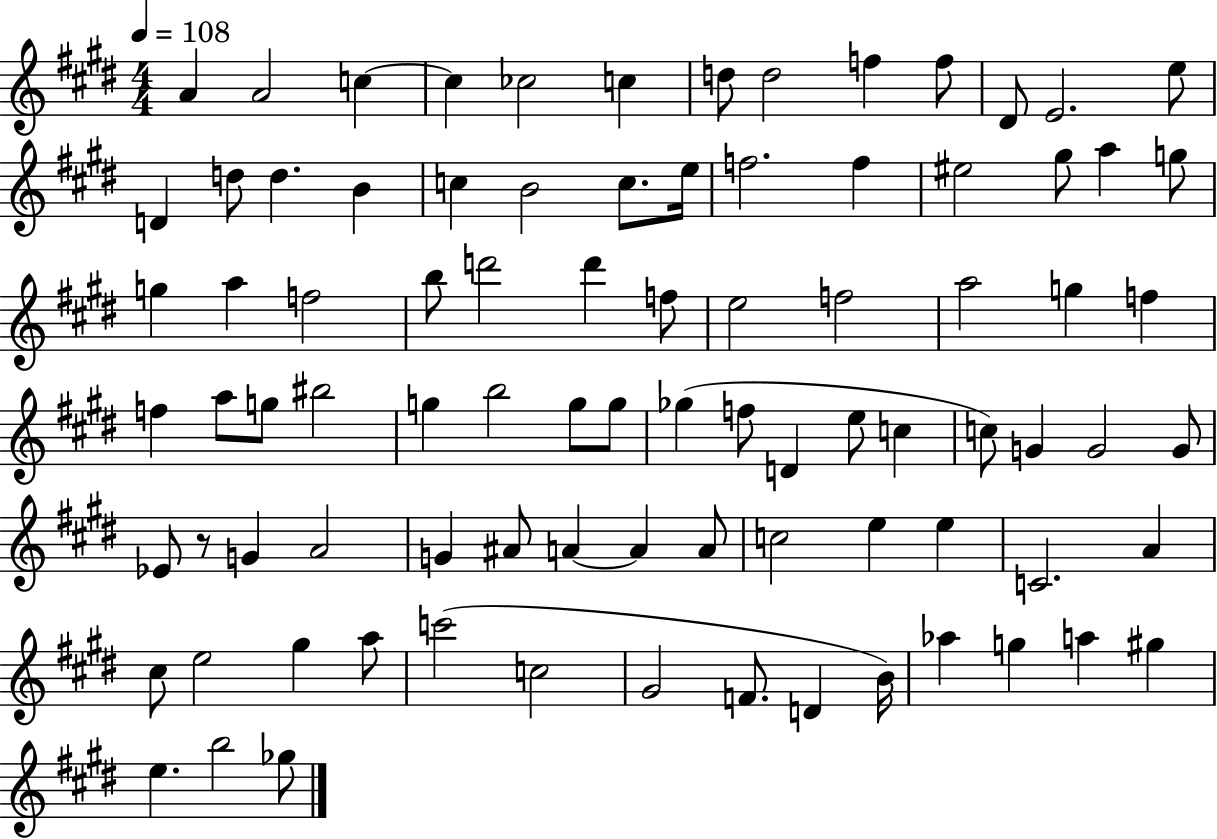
X:1
T:
M:4/4
L:1/8
Q:1/4=108
K:E
A2 A4 =c2- | =c2 _c4 =c2 | =d =d4 =f2 =f | D E6 e |
=D2 =d =d3 B2 | =c2 B4 =c3/2 e/2 | =f6 =f2 | ^e4 g a2 =g |
=g2 a2 =f4 | b =d'4 =d'2 =f | e4 =f4 | a4 =g2 =f2 |
=f2 a =g ^b4 | =g2 b4 =g =g | (_g2 =f =D2 e =c2 | =c) =G2 =G4 =G |
_E z =G2 A4 | =G2 ^A =A2- =A2 =A | =c4 e2 e2 | =C6 A2 |
c e4 g2 a | (=c'4 =c4 | G4 =F3/2 =D2 B/2) | _a2 =g2 =a2 ^g2 |
e3 b4 _g |]